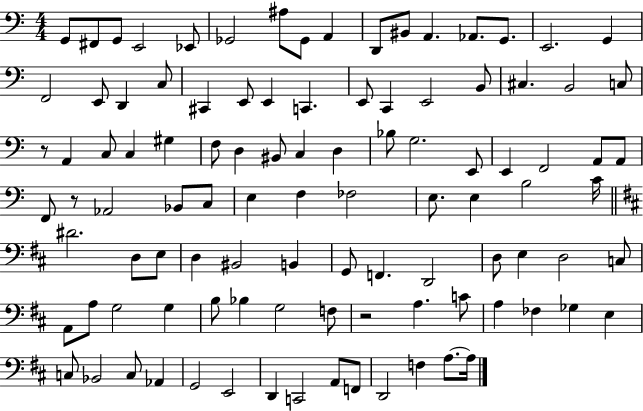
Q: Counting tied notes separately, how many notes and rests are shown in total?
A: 102